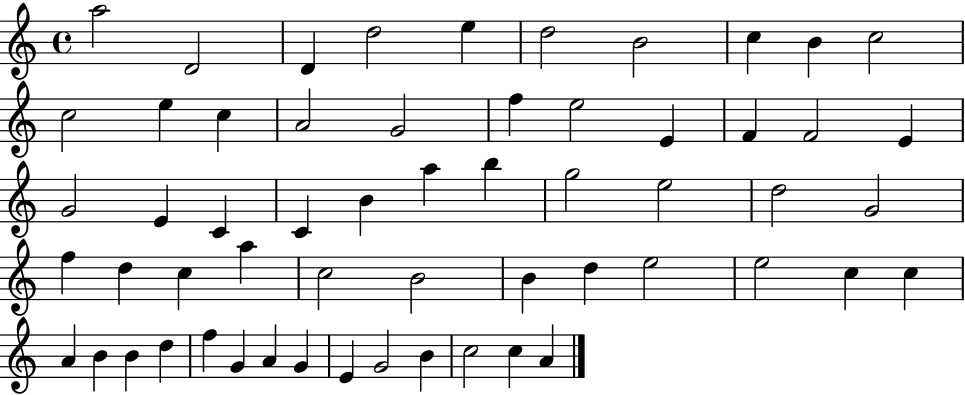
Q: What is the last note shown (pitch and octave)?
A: A4